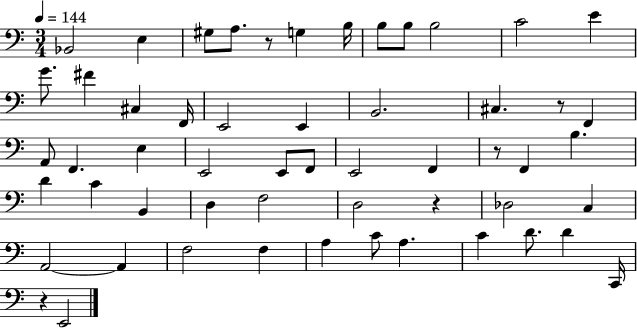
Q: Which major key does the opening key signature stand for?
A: C major